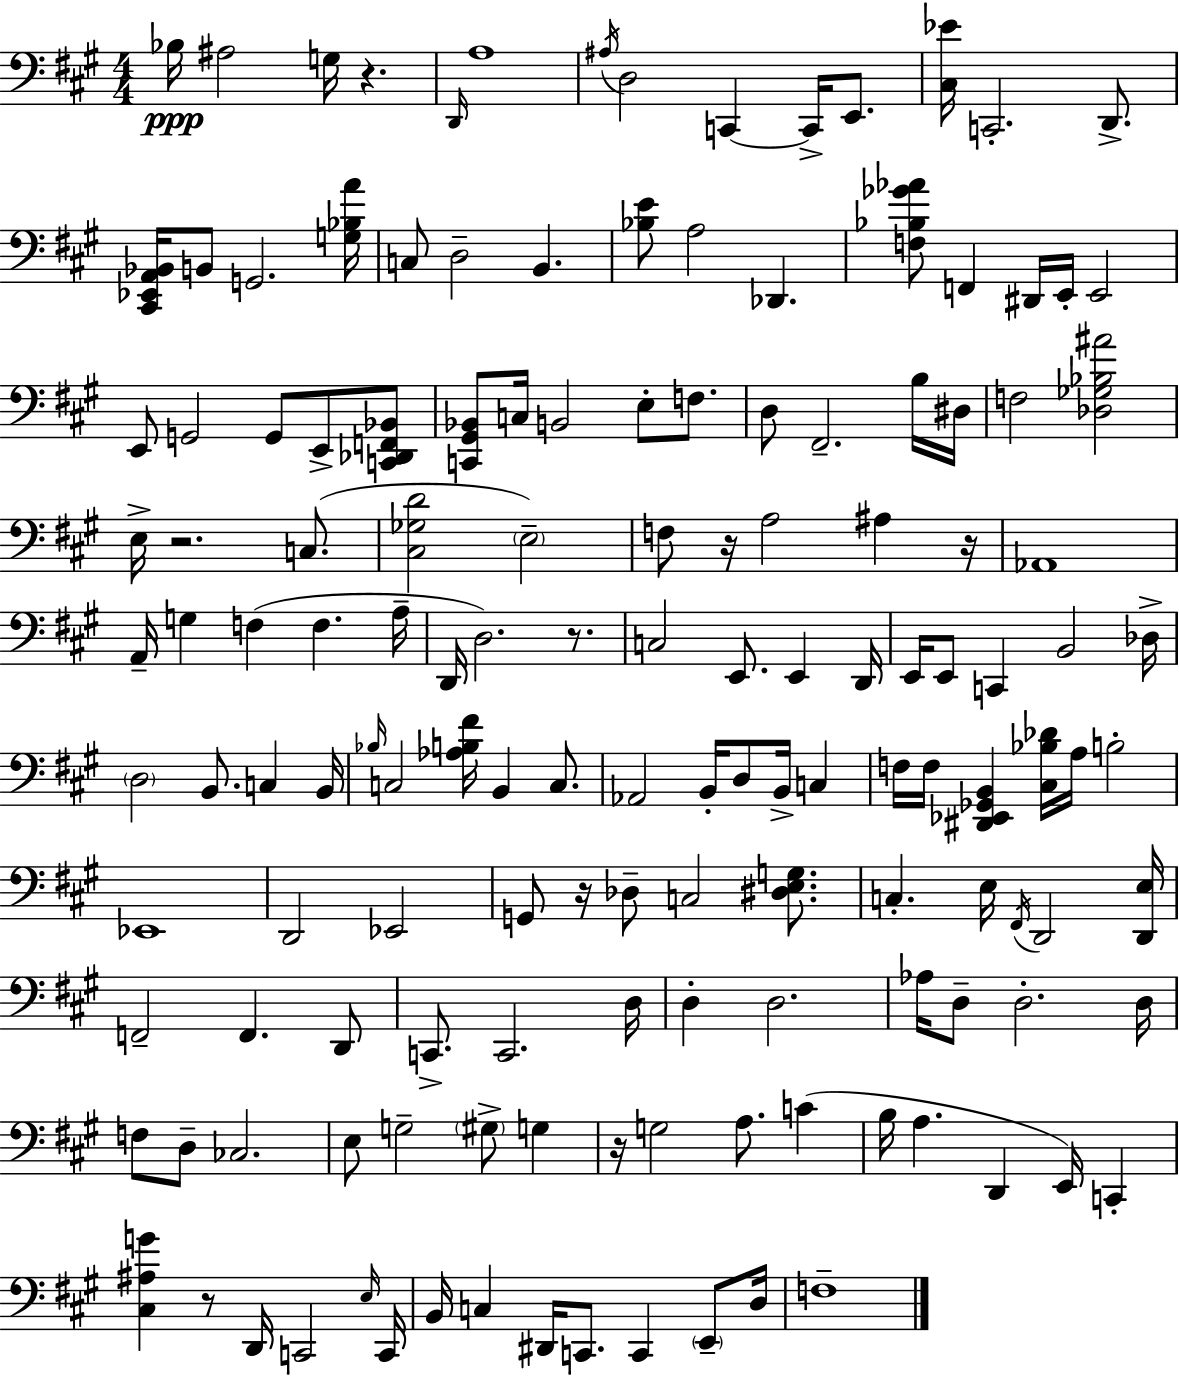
{
  \clef bass
  \numericTimeSignature
  \time 4/4
  \key a \major
  bes16\ppp ais2 g16 r4. | \grace { d,16 } a1 | \acciaccatura { ais16 } d2 c,4~ c,16-> e,8. | <cis ees'>16 c,2.-. d,8.-> | \break <cis, ees, a, bes,>16 b,8 g,2. <g bes a'>16 | c8 d2-- b,4. | <bes e'>8 a2 des,4. | <f bes ges' aes'>8 f,4 dis,16 e,16-. e,2 | \break e,8 g,2 g,8 e,8-> <c, des, f, bes,>8 | <c, gis, bes,>8 c16 b,2 e8-. f8. | d8 fis,2.-- b16 dis16 | f2 <des ges bes ais'>2 | \break e16-> r2. c8.( | <cis ges d'>2 \parenthesize e2--) | f8 r16 a2 ais4 r16 | aes,1 | \break a,16-- g4 f4( f4. a16-- | d,16 d2.) r8. | c2 e,8. e,4 d,16 | e,16 e,8 c,4 b,2 des16-> | \break \parenthesize d2 b,8. c4 b,16 | \grace { bes16 } c2 <aes b fis'>16 b,4 c8. | aes,2 b,16-. d8 b,16-> c4 | f16 f16 <dis, ees, ges, b,>4 <cis bes des'>16 a16 b2-. | \break ees,1 | d,2 ees,2 | g,8 r16 des8-- c2 <dis e g>8. | c4.-. e16 \acciaccatura { fis,16 } d,2 <d, e>16 | \break f,2-- f,4. d,8 | c,8.-> c,2. d16 | d4-. d2. | aes16 d8-- d2.-. d16 | \break f8 d8-- ces2. | e8 g2-- \parenthesize gis8-> g4 | r16 g2 a8. c'4( | b16 a4. d,4 e,16) c,4-. | \break <cis ais g'>4 r8 d,16 c,2 \grace { e16 } c,16 | b,16 c4 dis,16 c,8. c,4 \parenthesize e,8-- d16 | f1-- | \bar "|."
}